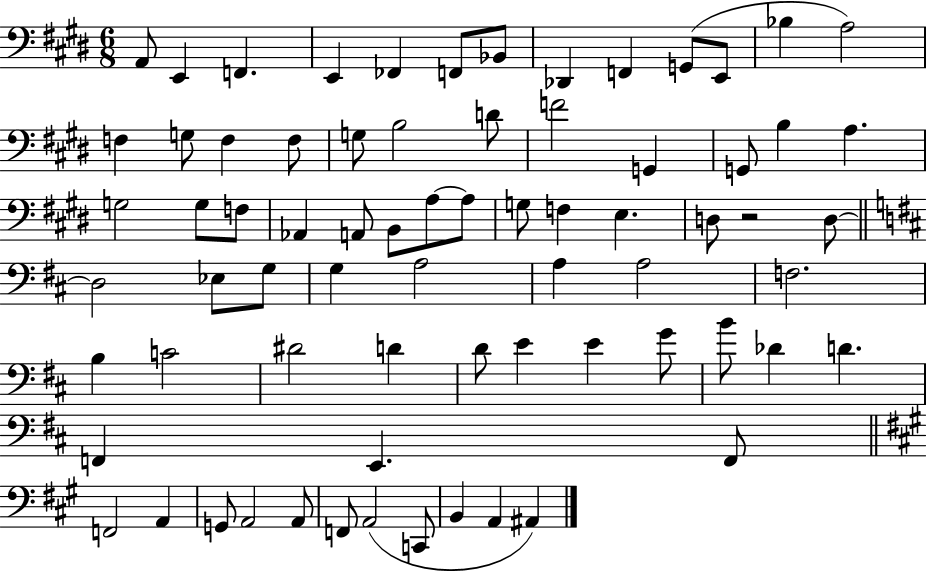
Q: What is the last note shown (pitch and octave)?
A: A#2